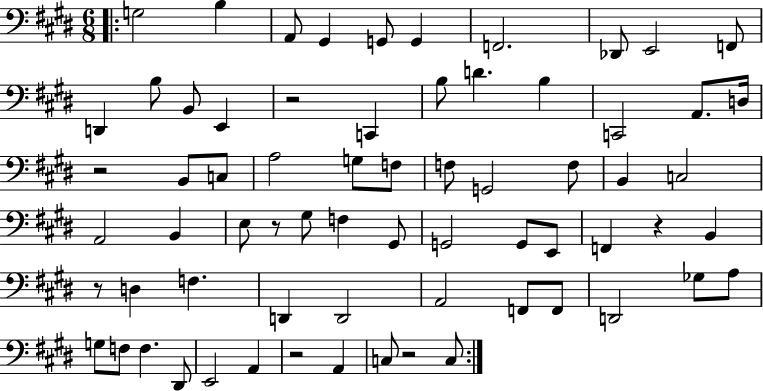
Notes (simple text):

G3/h B3/q A2/e G#2/q G2/e G2/q F2/h. Db2/e E2/h F2/e D2/q B3/e B2/e E2/q R/h C2/q B3/e D4/q. B3/q C2/h A2/e. D3/s R/h B2/e C3/e A3/h G3/e F3/e F3/e G2/h F3/e B2/q C3/h A2/h B2/q E3/e R/e G#3/e F3/q G#2/e G2/h G2/e E2/e F2/q R/q B2/q R/e D3/q F3/q. D2/q D2/h A2/h F2/e F2/e D2/h Gb3/e A3/e G3/e F3/e F3/q. D#2/e E2/h A2/q R/h A2/q C3/e R/h C3/e